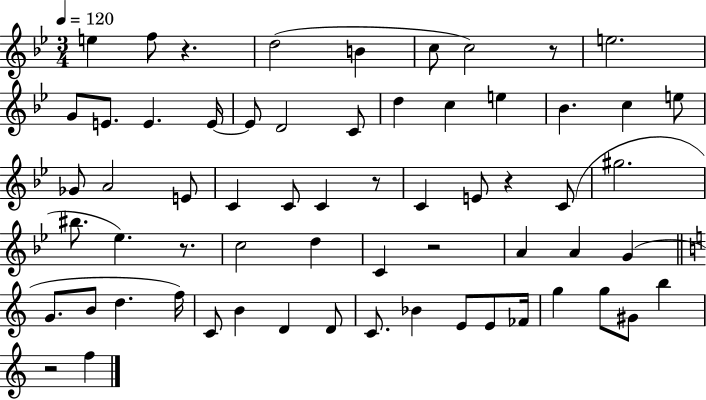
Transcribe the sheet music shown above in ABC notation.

X:1
T:
M:3/4
L:1/8
Q:1/4=120
K:Bb
=e2 f z3 | (d4 =B2 | c c4) z | =e6 |
G =E3/2 =E3 =E/2- | =E D4 C | d2 c2 =e2 | B3 c2 =e |
_G A4 =E | C2 C C2 z | C2 =E z2 (C | ^g6 |
^b3/2 e3) z3/2 | c4 d2 | C2 z4 | A2 A2 (G2 ||
K:Am
G3/2 B d3 f/2) | C B2 D2 D | C3/2 _B2 E E _F/2 | g2 g ^G b2 |
z4 f2 |]